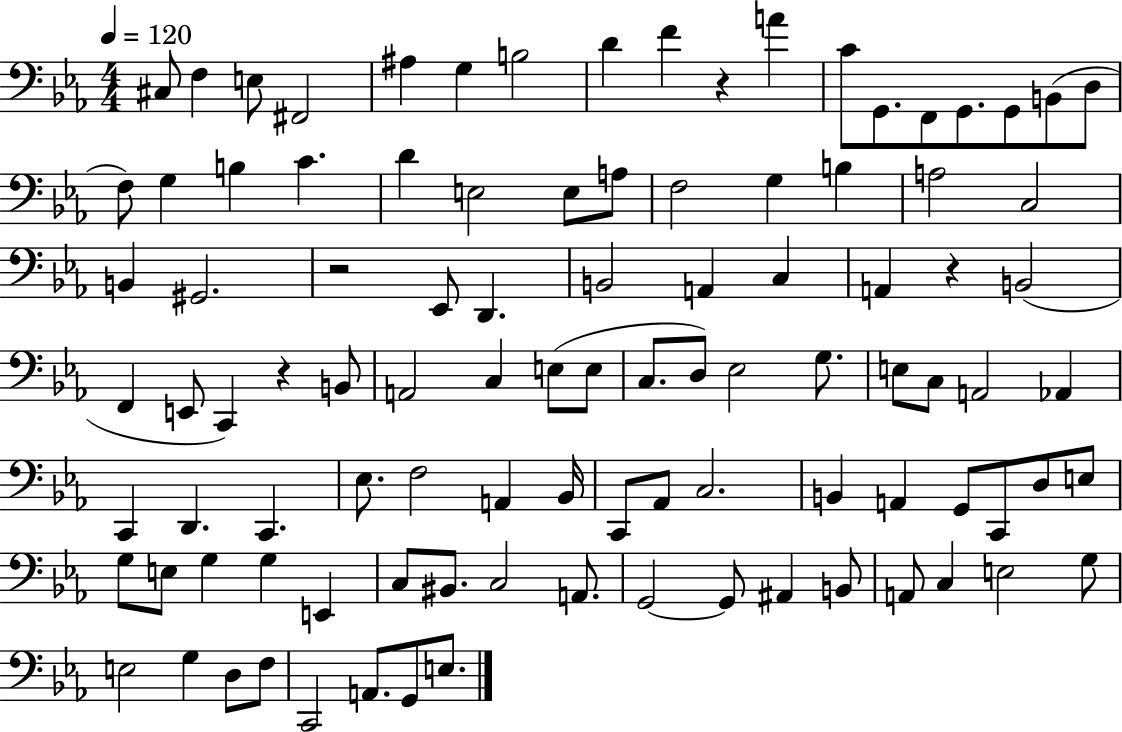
C#3/e F3/q E3/e F#2/h A#3/q G3/q B3/h D4/q F4/q R/q A4/q C4/e G2/e. F2/e G2/e. G2/e B2/e D3/e F3/e G3/q B3/q C4/q. D4/q E3/h E3/e A3/e F3/h G3/q B3/q A3/h C3/h B2/q G#2/h. R/h Eb2/e D2/q. B2/h A2/q C3/q A2/q R/q B2/h F2/q E2/e C2/q R/q B2/e A2/h C3/q E3/e E3/e C3/e. D3/e Eb3/h G3/e. E3/e C3/e A2/h Ab2/q C2/q D2/q. C2/q. Eb3/e. F3/h A2/q Bb2/s C2/e Ab2/e C3/h. B2/q A2/q G2/e C2/e D3/e E3/e G3/e E3/e G3/q G3/q E2/q C3/e B#2/e. C3/h A2/e. G2/h G2/e A#2/q B2/e A2/e C3/q E3/h G3/e E3/h G3/q D3/e F3/e C2/h A2/e. G2/e E3/e.